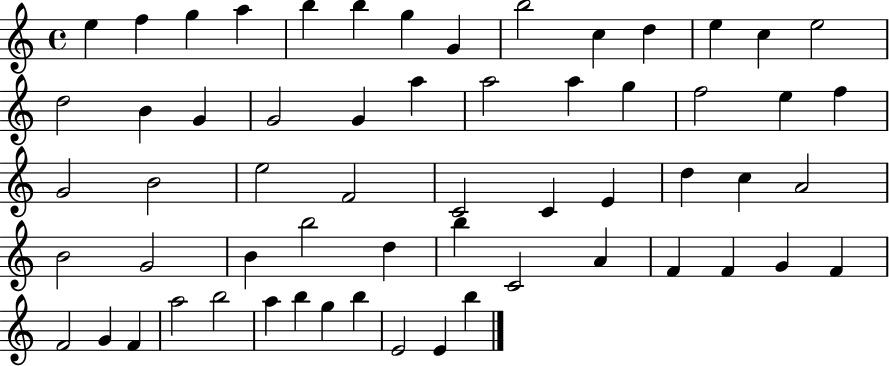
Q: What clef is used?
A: treble